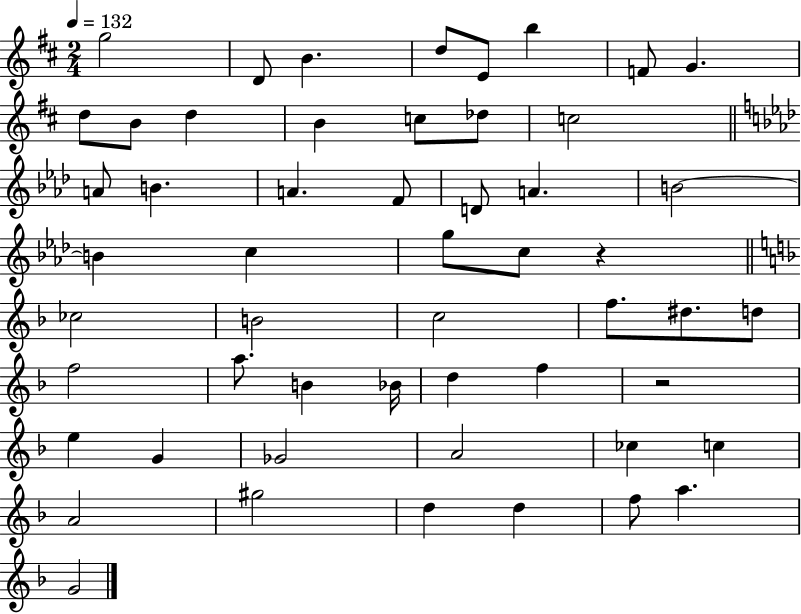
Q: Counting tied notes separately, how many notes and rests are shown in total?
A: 53